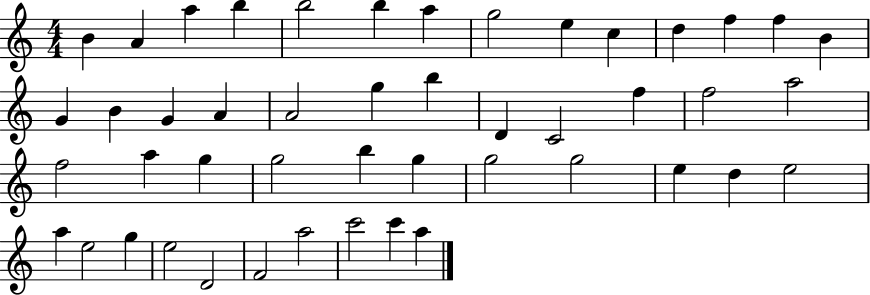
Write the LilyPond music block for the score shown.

{
  \clef treble
  \numericTimeSignature
  \time 4/4
  \key c \major
  b'4 a'4 a''4 b''4 | b''2 b''4 a''4 | g''2 e''4 c''4 | d''4 f''4 f''4 b'4 | \break g'4 b'4 g'4 a'4 | a'2 g''4 b''4 | d'4 c'2 f''4 | f''2 a''2 | \break f''2 a''4 g''4 | g''2 b''4 g''4 | g''2 g''2 | e''4 d''4 e''2 | \break a''4 e''2 g''4 | e''2 d'2 | f'2 a''2 | c'''2 c'''4 a''4 | \break \bar "|."
}